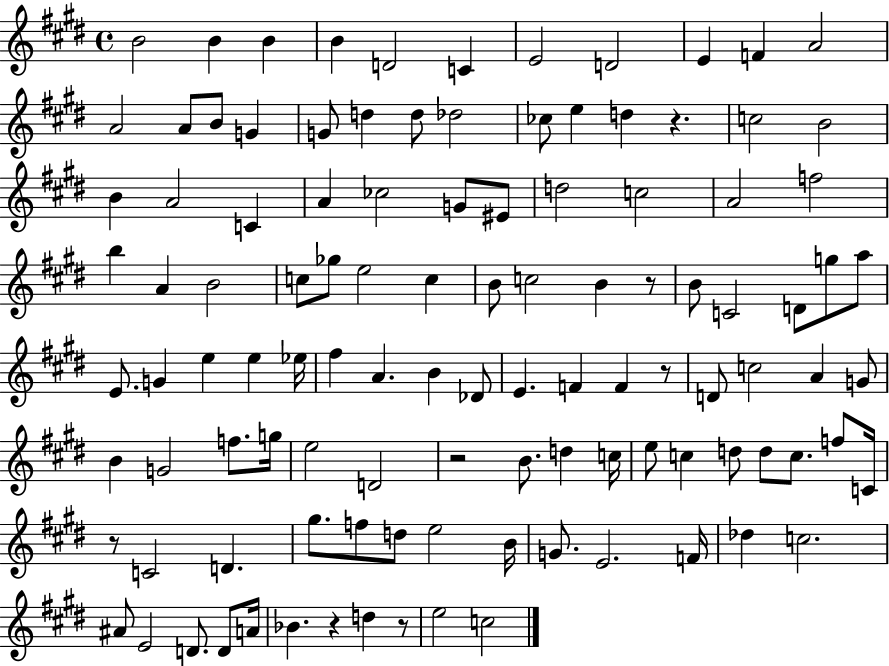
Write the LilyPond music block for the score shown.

{
  \clef treble
  \time 4/4
  \defaultTimeSignature
  \key e \major
  b'2 b'4 b'4 | b'4 d'2 c'4 | e'2 d'2 | e'4 f'4 a'2 | \break a'2 a'8 b'8 g'4 | g'8 d''4 d''8 des''2 | ces''8 e''4 d''4 r4. | c''2 b'2 | \break b'4 a'2 c'4 | a'4 ces''2 g'8 eis'8 | d''2 c''2 | a'2 f''2 | \break b''4 a'4 b'2 | c''8 ges''8 e''2 c''4 | b'8 c''2 b'4 r8 | b'8 c'2 d'8 g''8 a''8 | \break e'8. g'4 e''4 e''4 ees''16 | fis''4 a'4. b'4 des'8 | e'4. f'4 f'4 r8 | d'8 c''2 a'4 g'8 | \break b'4 g'2 f''8. g''16 | e''2 d'2 | r2 b'8. d''4 c''16 | e''8 c''4 d''8 d''8 c''8. f''8 c'16 | \break r8 c'2 d'4. | gis''8. f''8 d''8 e''2 b'16 | g'8. e'2. f'16 | des''4 c''2. | \break ais'8 e'2 d'8. d'8 a'16 | bes'4. r4 d''4 r8 | e''2 c''2 | \bar "|."
}